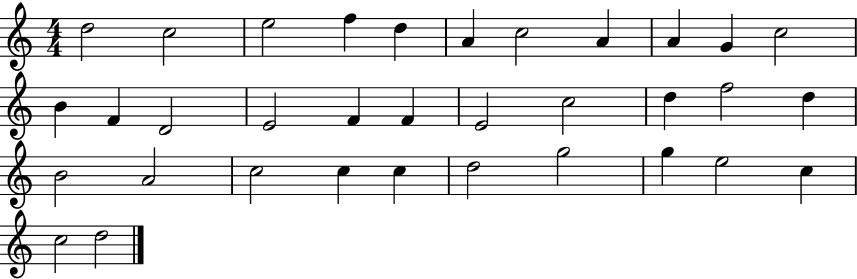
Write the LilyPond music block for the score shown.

{
  \clef treble
  \numericTimeSignature
  \time 4/4
  \key c \major
  d''2 c''2 | e''2 f''4 d''4 | a'4 c''2 a'4 | a'4 g'4 c''2 | \break b'4 f'4 d'2 | e'2 f'4 f'4 | e'2 c''2 | d''4 f''2 d''4 | \break b'2 a'2 | c''2 c''4 c''4 | d''2 g''2 | g''4 e''2 c''4 | \break c''2 d''2 | \bar "|."
}